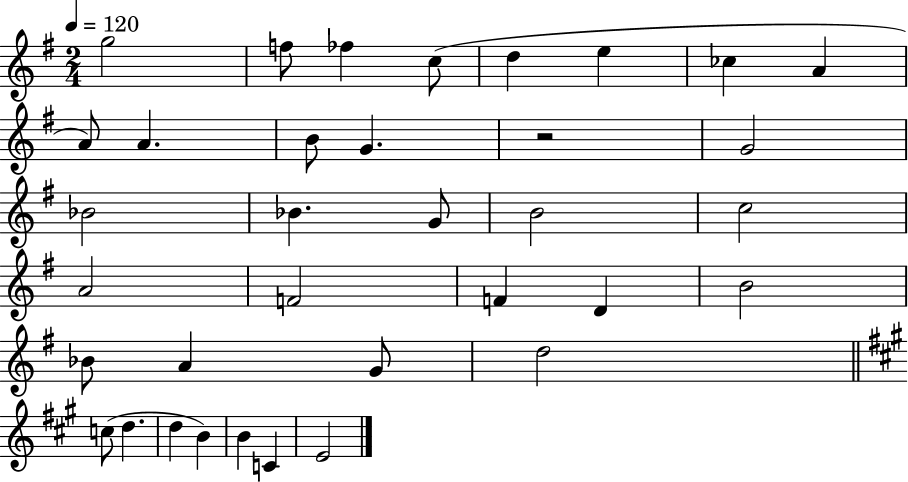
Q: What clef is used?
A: treble